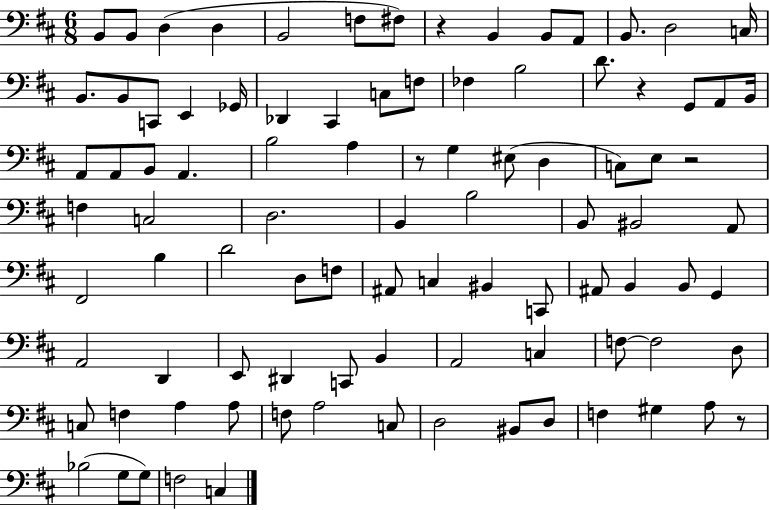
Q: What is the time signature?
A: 6/8